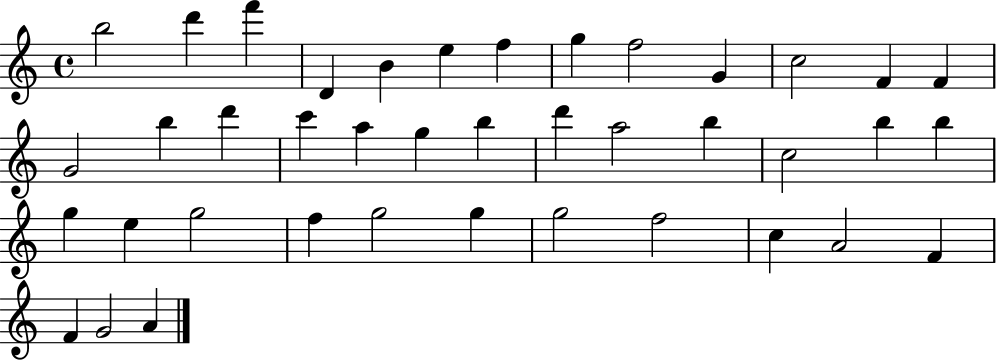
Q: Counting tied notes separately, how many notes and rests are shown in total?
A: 40